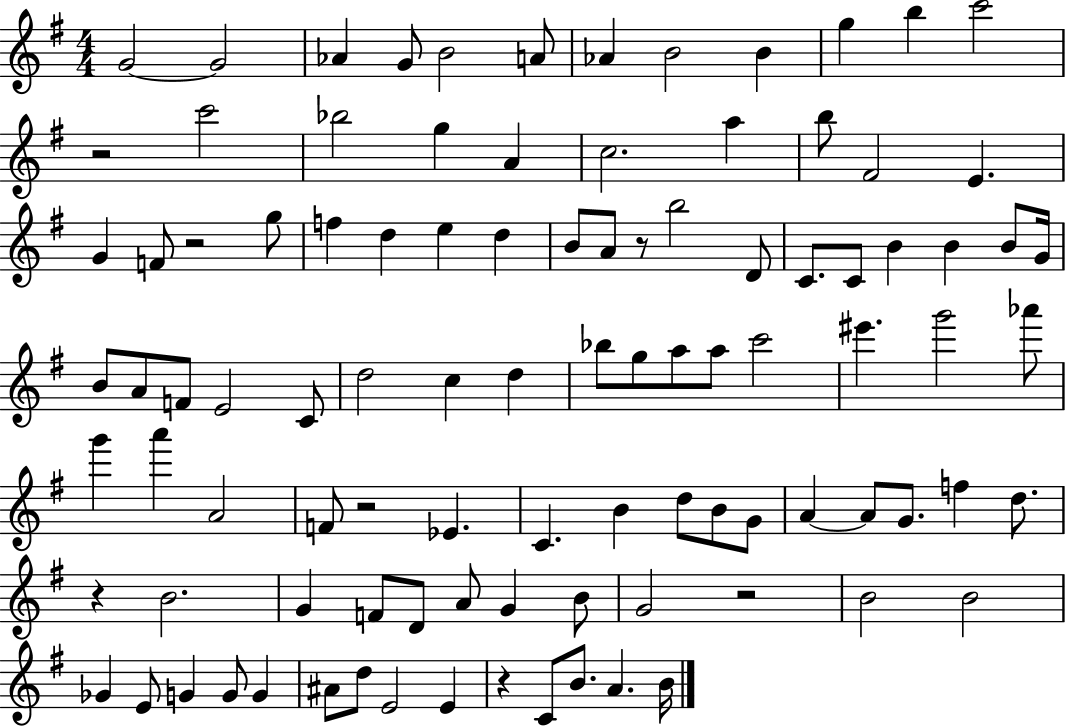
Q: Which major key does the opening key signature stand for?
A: G major